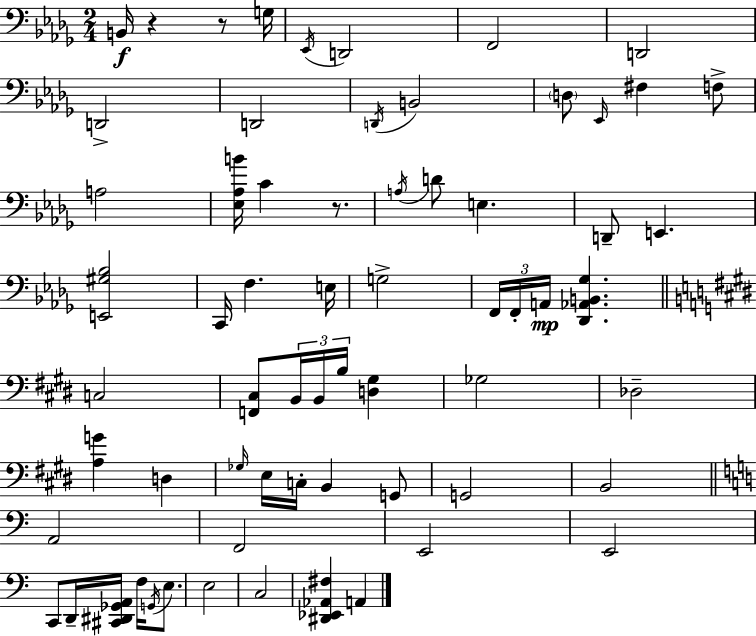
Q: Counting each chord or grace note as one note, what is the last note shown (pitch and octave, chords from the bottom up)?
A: A2